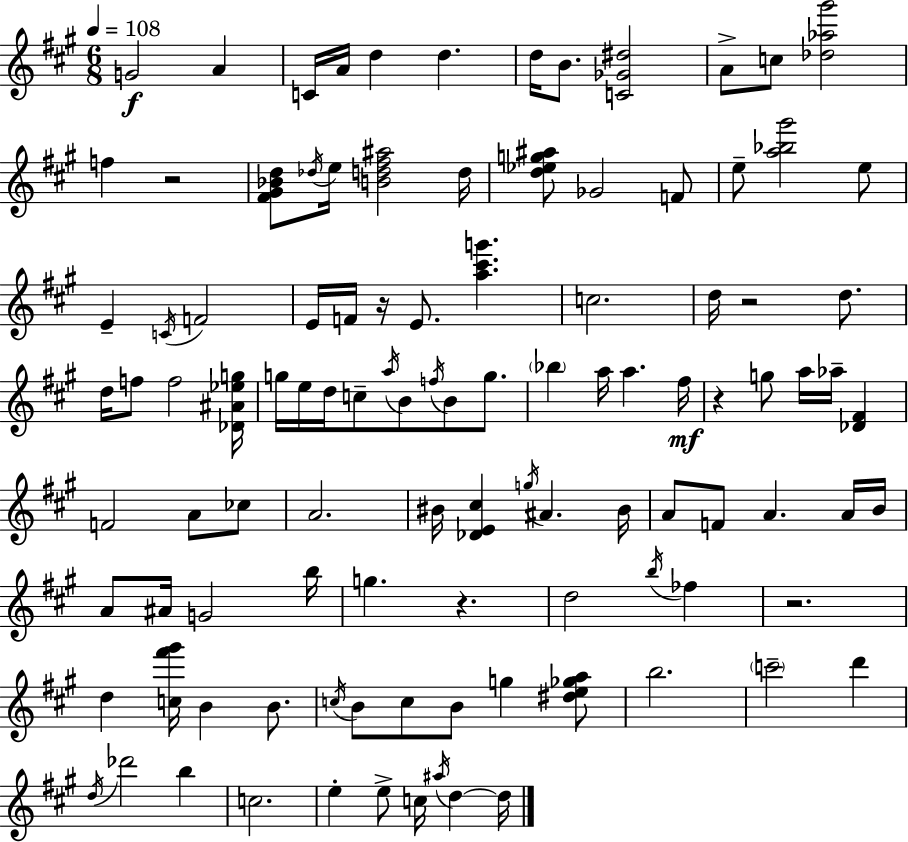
X:1
T:
M:6/8
L:1/8
Q:1/4=108
K:A
!f!=G4 A2 | =C/2 A/2 d2 d3 | d/2 B3/2 [=C_G^d]4 | !accent!A =c [_d_ag']4 |
=f2 z4 | [FG_Bd] {/_d/2} e/2 [=B=df^a]4 =d/2 | [d_e=g^a] _G4 =F | !tenuto!e [a_bg']4 e |
!tenuto!E2 {/=C/2} =F4 | E/2 =F/2 z/2 E3/2 [ac'=g']3 | =c6 | d/2 z4 d3/2 |
d/2 =f =f4 [_D^A_e=g]/2 | =g/2 e/2 d/2 !tenuto!=c {/a/2} B {/=f/2} B =g3/2 | _b2 a/2 a3 !mf!f/2 | z2 =g a/2 !tenuto!_a/2 [_DF]2 |
=F4 A _c | A6 | ^B/2 [_DEc]2 {/=g/2} ^A3 ^B/2 | A =F A3 A/2 B/2 |
A ^A/2 =G4 b/2 | =g3 z3 | d4 {/b/2} _f2 | z6 |
d2 [=cf'g']/2 B2 B3/2 | {/=c/2} B =c B =g2 [^de_ga] | b6 | !tenuto!=c'4 d'2 |
{/d/2} _d'4 b2 | =c6 | .e2 !accent!e =c/2 {/^a/2} d2- d/2 |]